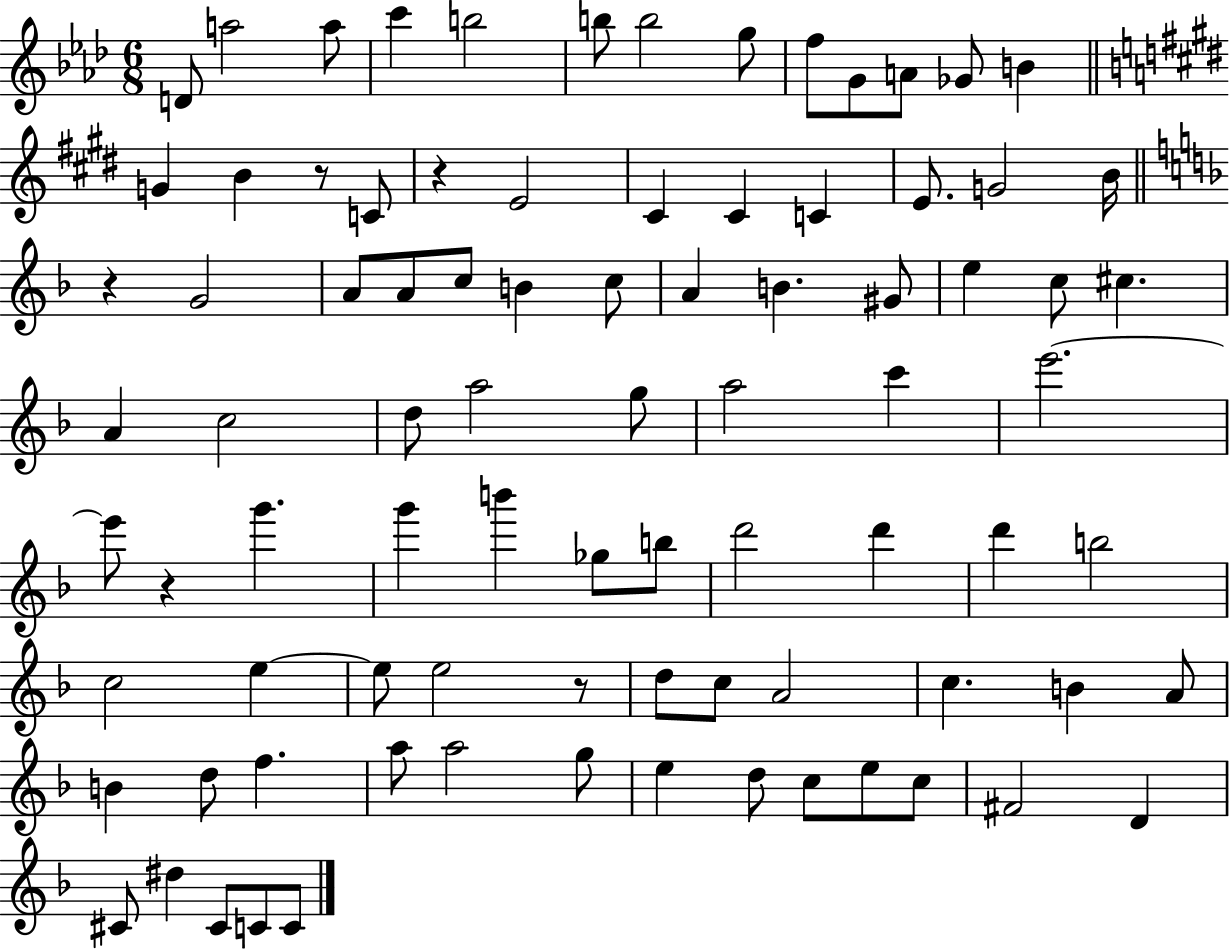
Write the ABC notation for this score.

X:1
T:
M:6/8
L:1/8
K:Ab
=D =a4 =a | c'2 =b4 | =b =b4 g | f G =A _G =B2 ||
K:E
=G2 B2 z =C | z2 E4 | C2 C2 =C2 | E3/2 =G4 B/2 ||
K:F
z2 G4 | A A c =B2 c | A2 =B3 ^G | e2 c ^c3 |
A2 c4 | d a4 g | a4 c'2 | e'6- |
e' z2 g'3 | g'2 =b'2 _g =b | d'4 d'2 | d'2 =b4 |
c4 e2- | e e4 z | d c A4 | c3 =B2 A |
=B2 d f3 | a a4 g | e2 d c e c | ^F4 D2 |
^C ^d2 ^C =C =C |]